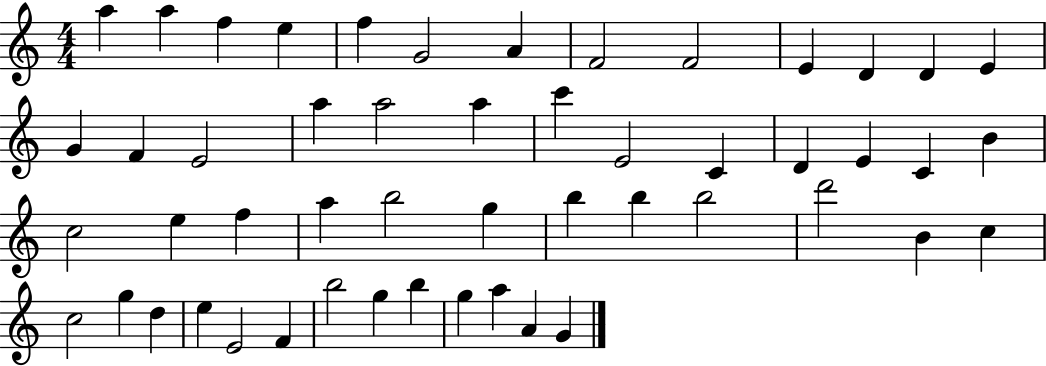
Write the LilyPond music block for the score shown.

{
  \clef treble
  \numericTimeSignature
  \time 4/4
  \key c \major
  a''4 a''4 f''4 e''4 | f''4 g'2 a'4 | f'2 f'2 | e'4 d'4 d'4 e'4 | \break g'4 f'4 e'2 | a''4 a''2 a''4 | c'''4 e'2 c'4 | d'4 e'4 c'4 b'4 | \break c''2 e''4 f''4 | a''4 b''2 g''4 | b''4 b''4 b''2 | d'''2 b'4 c''4 | \break c''2 g''4 d''4 | e''4 e'2 f'4 | b''2 g''4 b''4 | g''4 a''4 a'4 g'4 | \break \bar "|."
}